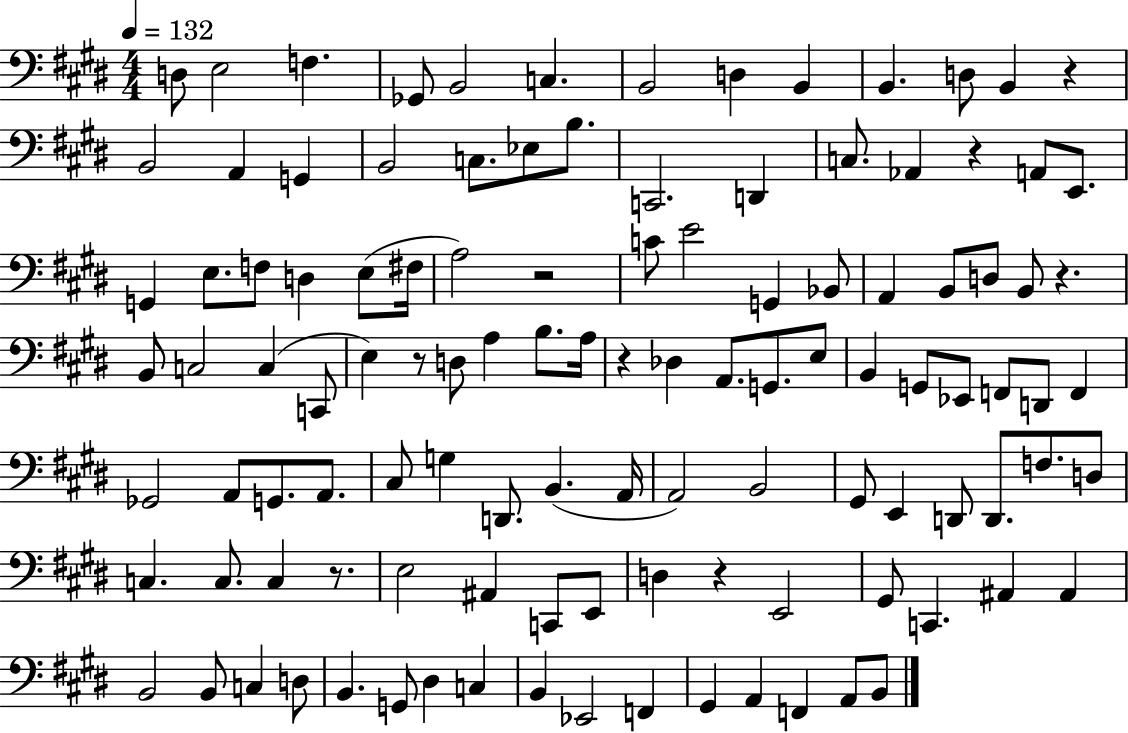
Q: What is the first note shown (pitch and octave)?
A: D3